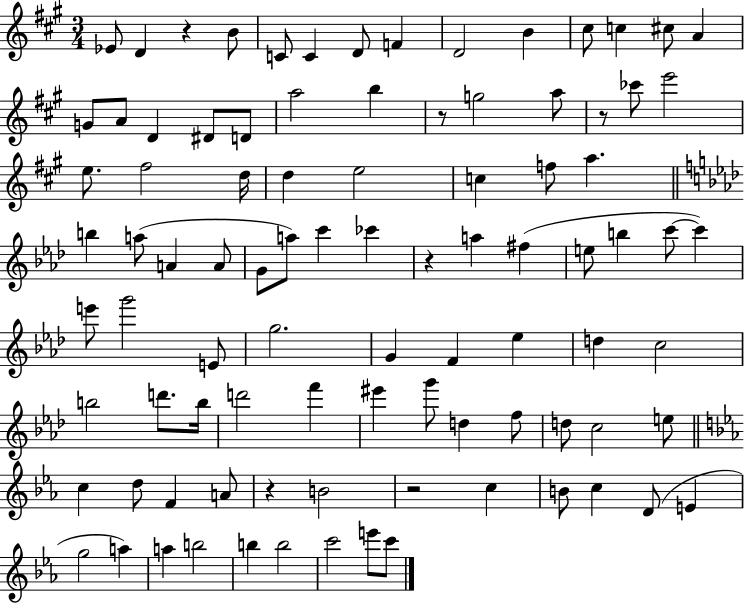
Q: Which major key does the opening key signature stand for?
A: A major